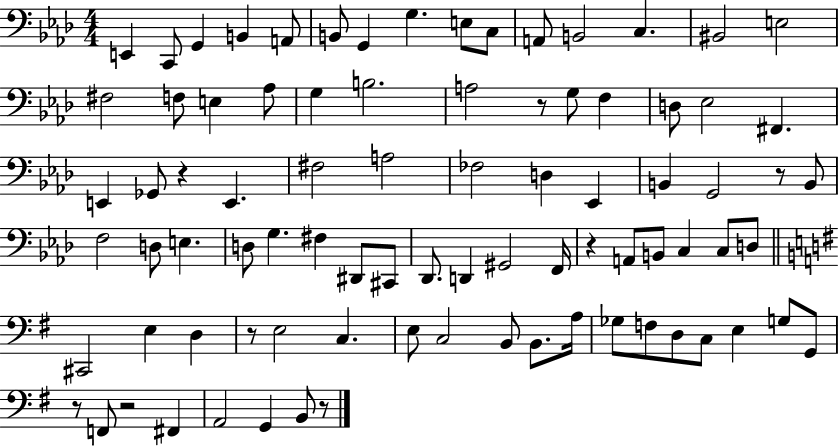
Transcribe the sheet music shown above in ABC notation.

X:1
T:
M:4/4
L:1/8
K:Ab clef=bass
=E,,2 C,, G,,2 =B,,2 =A,, | =B,, G,,2 G,3 =E, C, | =A,, =B,,4 C,3 | ^B,,4 =E,4 |
^F,4 =F, =E,2 A, | G,2 =B,6 | =A,4 z G, F,2 | =D, E,4 ^F,,3 |
=E,,2 _G,, z2 =E,,3 | ^F,4 =A,4 | _F,4 =D,2 E,,2 | =B,,2 G,,4 z =B,, |
F,4 =D, =E,3 | =D, G,3 ^F,2 ^D,, ^C,, | D,,3/2 =D,,2 ^G,,4 F,,/2 | z2 =A,, =B,, C,2 C, =D, ||
K:Em clef=bass
^C,,4 E,2 D,2 | z E,4 C,3 | E, C,4 B,, B,,3/2 A,/2 | _G, =F, D, C, E,2 =G, =G,, |
z =F,, z4 ^F,,2 | A,,4 G,,2 B,, z |]